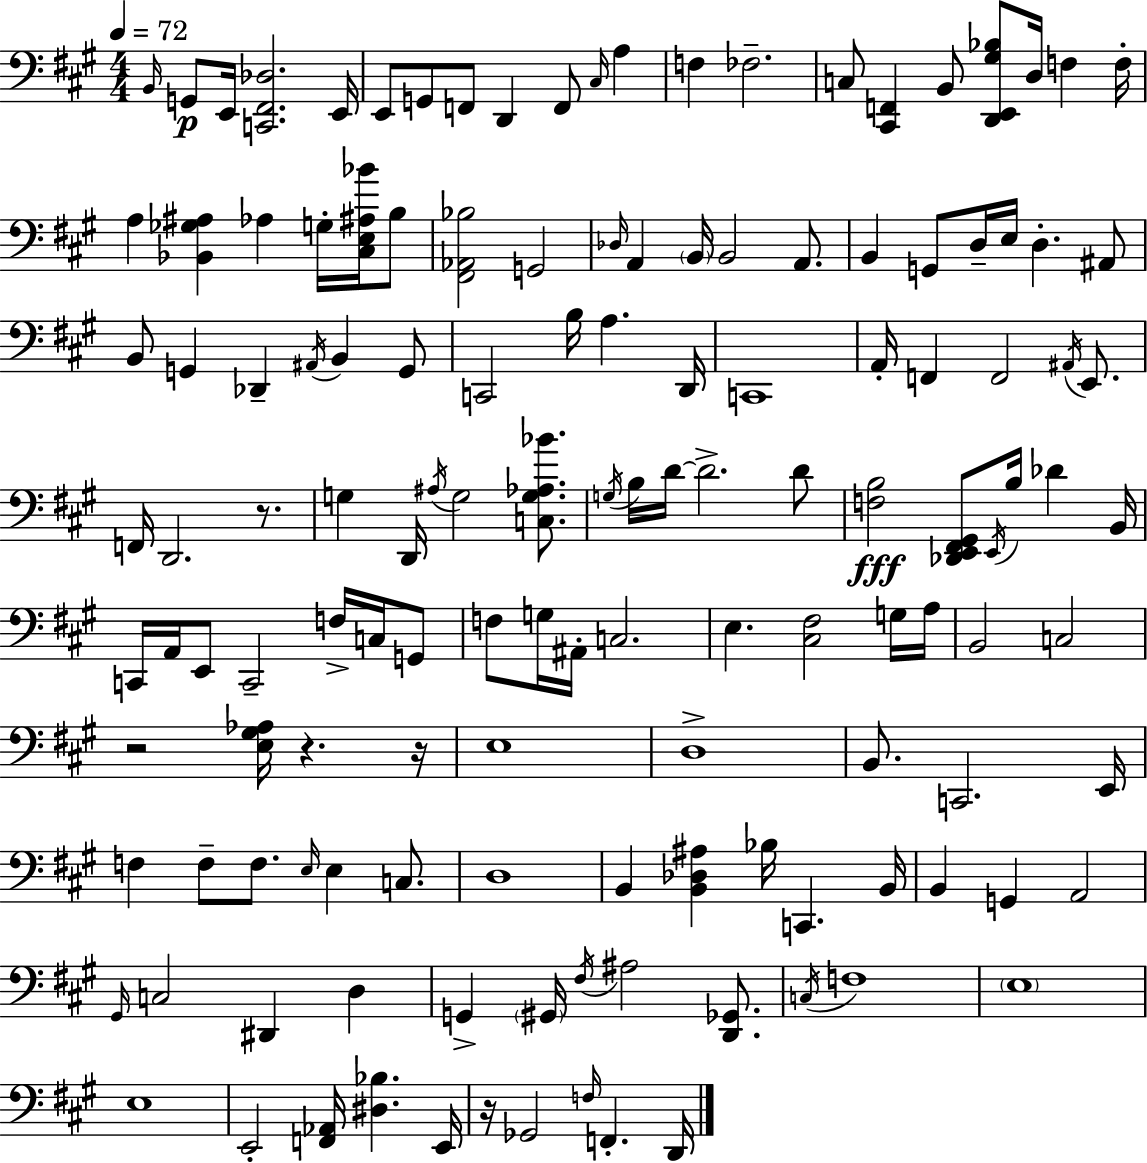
X:1
T:
M:4/4
L:1/8
Q:1/4=72
K:A clef=bass
{B,,/2} !p!=G,, E,,/2 [=C,,F,,_D,]6 E,,/2 | E,, =G,, =F,, D,,2 =F,, {C,/2} A,2 | =F,2 !tenuto!_F,6 | =C, [^C,,=F,,]2 B,, [D,,E,,G,_B,] D,/2 =F,2 .=F,/2 |
A,2 [_B,,_G,^A,]2 _A,2 .=G,/2 [C,E,^A,_B]/2 =B, | [F,,_A,,_B,]4 =G,,4 | {_D,/2} A,,2 B,,/2 B,,4 A,,3/2 | B,,2 =G,, !tenuto!D,/2 E,/2 .D,3 ^A,, |
B,, =G,,2 !tenuto!_D,,2 {/^A,,/2} B,,2 =G,, | =C,,4 B,/2 A,3 D,,/2 | =C,,8 | .A,,/2 =F,,2 =F,,4 {/^A,,/2} E,,3/2 |
=F,,/2 D,,6 z3/2 | =G,2 D,,/2 {/^A,/2} =G,4 [=C,=G,_A,_B]3/2 | {/=G,/2} B,/2 D/2- !accent!D6 D | !fff![=F,B,]4 [_D,,E,,^F,,G,,] {/E,,/2} B,/2 _D2 B,,/2 |
=C,,/2 A,,/2 E,, !tenuto!=C,,4 !accent!=F,/2 =C,/2 =G,, | =F, =G,/2 .^A,,/2 =C,6 | E,3 [C,F,]4 =G,/2 A,/2 | B,,4 =C,4 |
z4 [E,G,_A,]/2 z3 z/2 | E,8 | !accent!D,8 | B,,3/2 =C,,6 E,,/2 |
=F,2 !tenuto!=F, =F,3/2 {E,/2} E,2 =C,3/2 | D,8 | B,,2 [B,,_D,^A,]2 _B,/2 =C,,3 =B,,/2 | B,,2 =G,,2 A,,4 |
{G,,/2} =C,4 ^D,,2 =D,2 | !accent!=G,,2 ^G,,/2 {/F,/2} ^A,4 [D,,_G,,]3/2 | {/=C,/2} =F,8 | E,8 |
E,8 | .E,,4 [=F,,_A,,]/2 [^D,_B,]3 E,,/2 | z/2 _G,,4 {=F,/2} .=F,,3 D,,/2 |]